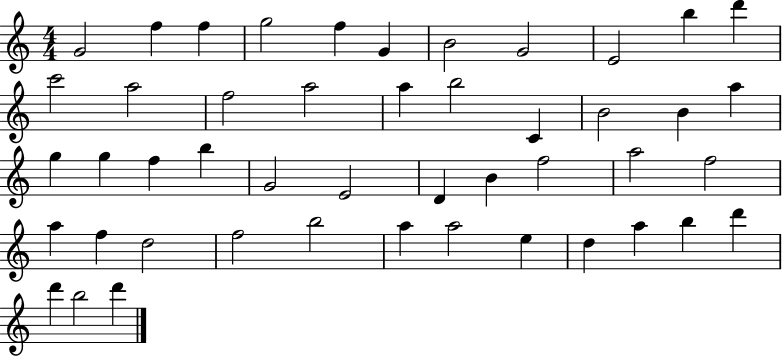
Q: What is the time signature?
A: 4/4